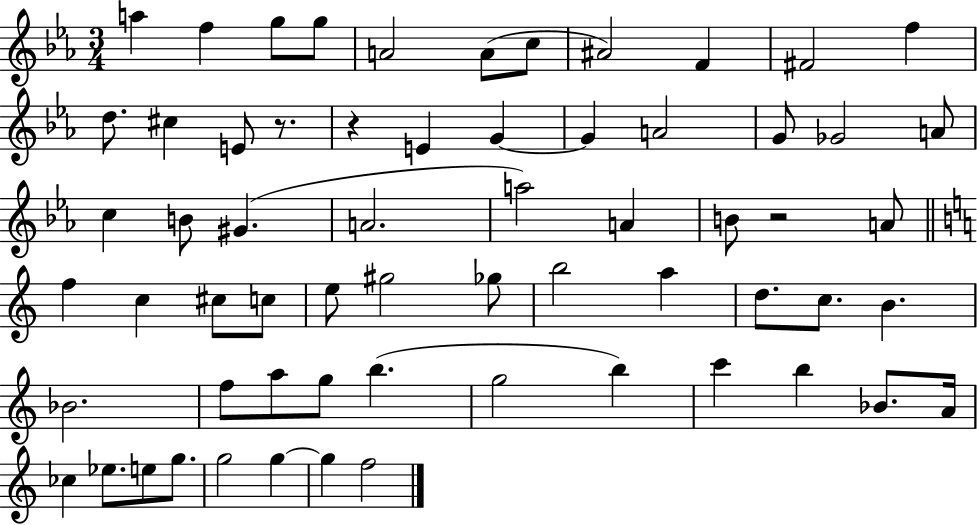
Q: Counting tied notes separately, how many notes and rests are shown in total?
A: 63